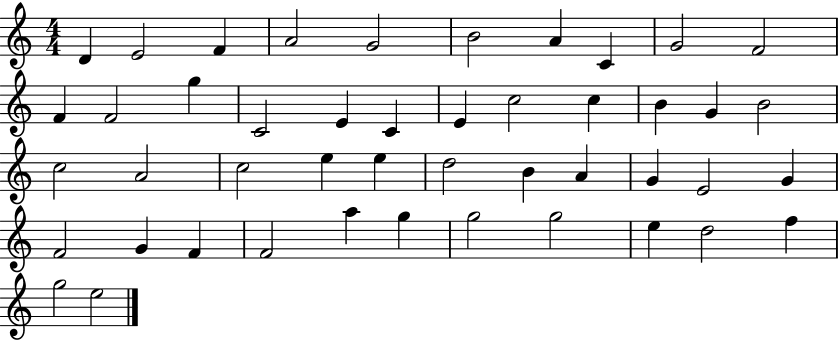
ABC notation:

X:1
T:
M:4/4
L:1/8
K:C
D2 E4 F2 | A4 G4 | B4 A2 C2 | G4 F4 |
F2 F4 g2 | C4 E2 C2 | E2 c4 c2 | B2 G2 B4 |
c4 A4 | c4 e2 e2 | d4 B2 A2 | G2 E4 G2 |
F4 G2 F2 | F4 a2 g2 | g4 g4 | e2 d4 f2 |
g4 e4 |]